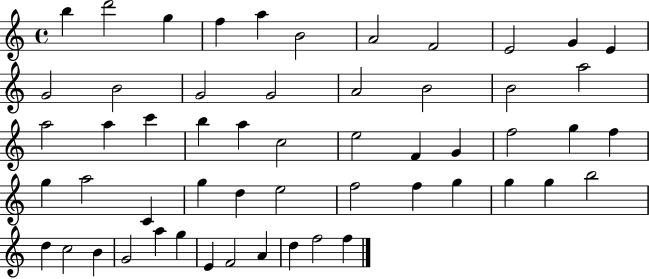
X:1
T:
M:C
L:1/8
K:C
b2 d'4 g2 | f2 a2 B4 | A4 F4 | E4 G2 E2 |
G4 B4 | G4 G4 | A4 B4 | B4 a4 |
a4 a2 c'2 | b2 a2 c4 | e4 F2 G2 | f4 g2 f2 |
g2 a4 C2 | g2 d2 e4 | f4 f2 g2 | g2 g2 b4 |
d2 c4 B2 | G4 a2 g2 | E2 F4 A2 | d2 f4 f2 |]